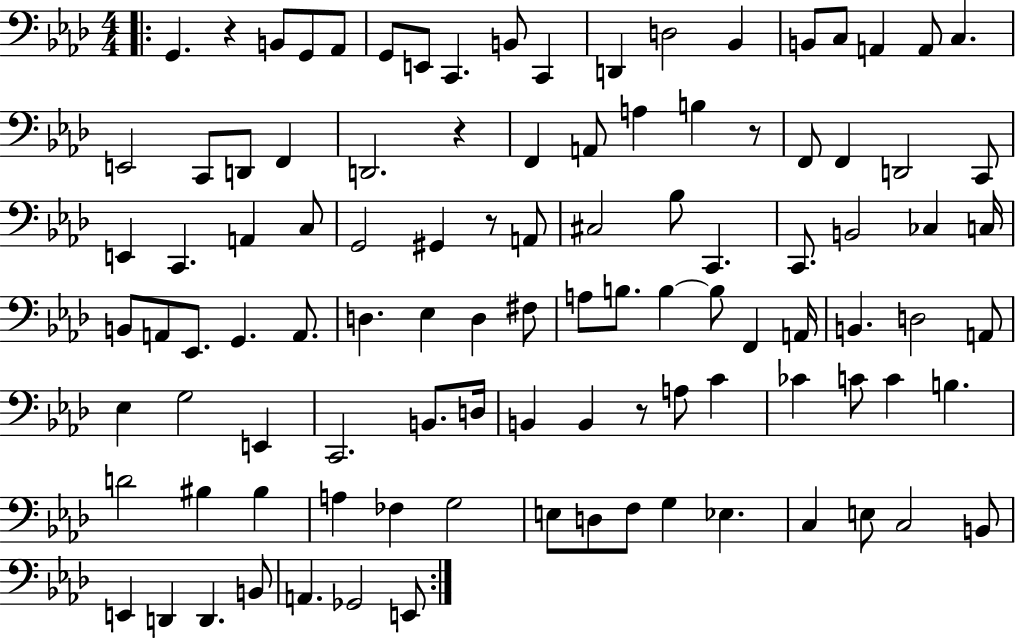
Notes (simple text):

G2/q. R/q B2/e G2/e Ab2/e G2/e E2/e C2/q. B2/e C2/q D2/q D3/h Bb2/q B2/e C3/e A2/q A2/e C3/q. E2/h C2/e D2/e F2/q D2/h. R/q F2/q A2/e A3/q B3/q R/e F2/e F2/q D2/h C2/e E2/q C2/q. A2/q C3/e G2/h G#2/q R/e A2/e C#3/h Bb3/e C2/q. C2/e. B2/h Cb3/q C3/s B2/e A2/e Eb2/e. G2/q. A2/e. D3/q. Eb3/q D3/q F#3/e A3/e B3/e. B3/q B3/e F2/q A2/s B2/q. D3/h A2/e Eb3/q G3/h E2/q C2/h. B2/e. D3/s B2/q B2/q R/e A3/e C4/q Cb4/q C4/e C4/q B3/q. D4/h B#3/q B#3/q A3/q Fb3/q G3/h E3/e D3/e F3/e G3/q Eb3/q. C3/q E3/e C3/h B2/e E2/q D2/q D2/q. B2/e A2/q. Gb2/h E2/e